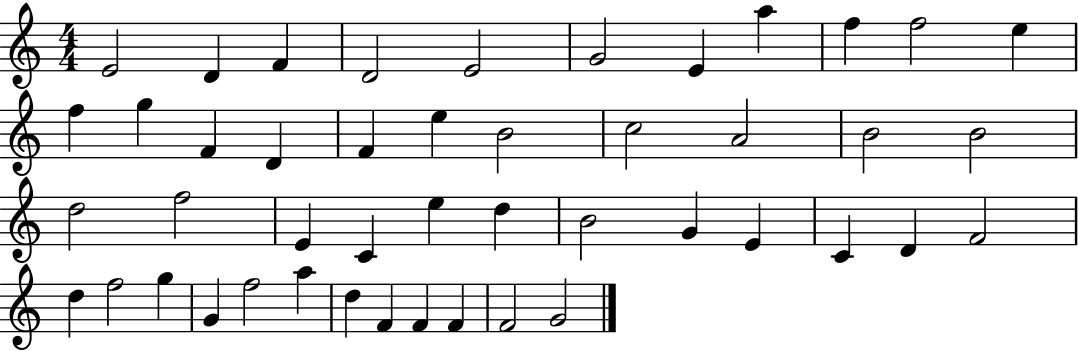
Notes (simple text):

E4/h D4/q F4/q D4/h E4/h G4/h E4/q A5/q F5/q F5/h E5/q F5/q G5/q F4/q D4/q F4/q E5/q B4/h C5/h A4/h B4/h B4/h D5/h F5/h E4/q C4/q E5/q D5/q B4/h G4/q E4/q C4/q D4/q F4/h D5/q F5/h G5/q G4/q F5/h A5/q D5/q F4/q F4/q F4/q F4/h G4/h